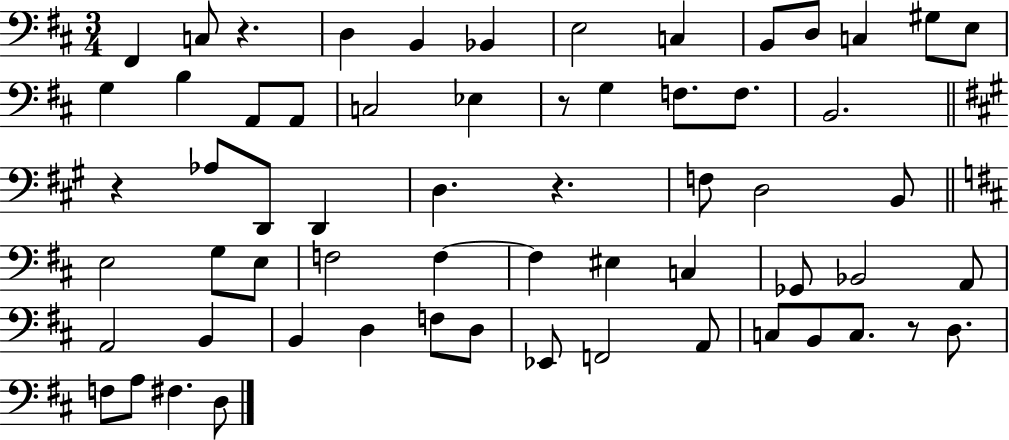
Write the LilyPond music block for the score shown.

{
  \clef bass
  \numericTimeSignature
  \time 3/4
  \key d \major
  fis,4 c8 r4. | d4 b,4 bes,4 | e2 c4 | b,8 d8 c4 gis8 e8 | \break g4 b4 a,8 a,8 | c2 ees4 | r8 g4 f8. f8. | b,2. | \break \bar "||" \break \key a \major r4 aes8 d,8 d,4 | d4. r4. | f8 d2 b,8 | \bar "||" \break \key b \minor e2 g8 e8 | f2 f4~ | f4 eis4 c4 | ges,8 bes,2 a,8 | \break a,2 b,4 | b,4 d4 f8 d8 | ees,8 f,2 a,8 | c8 b,8 c8. r8 d8. | \break f8 a8 fis4. d8 | \bar "|."
}